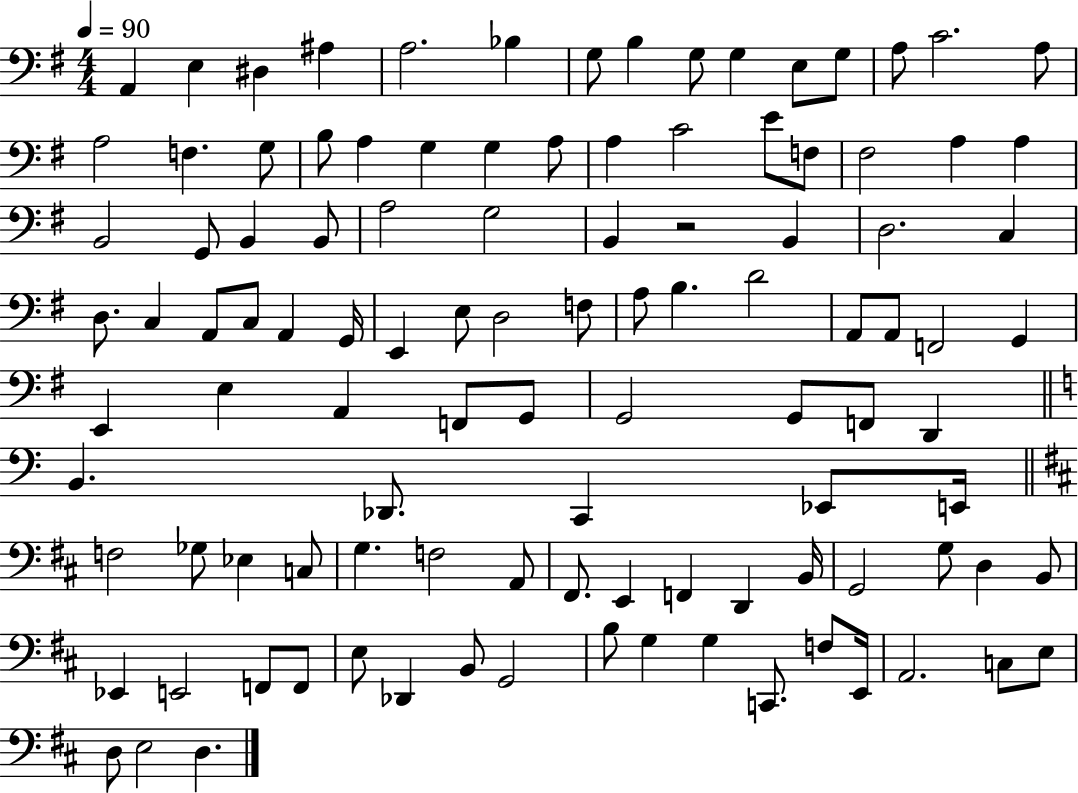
{
  \clef bass
  \numericTimeSignature
  \time 4/4
  \key g \major
  \tempo 4 = 90
  a,4 e4 dis4 ais4 | a2. bes4 | g8 b4 g8 g4 e8 g8 | a8 c'2. a8 | \break a2 f4. g8 | b8 a4 g4 g4 a8 | a4 c'2 e'8 f8 | fis2 a4 a4 | \break b,2 g,8 b,4 b,8 | a2 g2 | b,4 r2 b,4 | d2. c4 | \break d8. c4 a,8 c8 a,4 g,16 | e,4 e8 d2 f8 | a8 b4. d'2 | a,8 a,8 f,2 g,4 | \break e,4 e4 a,4 f,8 g,8 | g,2 g,8 f,8 d,4 | \bar "||" \break \key c \major b,4. des,8. c,4 ees,8 e,16 | \bar "||" \break \key b \minor f2 ges8 ees4 c8 | g4. f2 a,8 | fis,8. e,4 f,4 d,4 b,16 | g,2 g8 d4 b,8 | \break ees,4 e,2 f,8 f,8 | e8 des,4 b,8 g,2 | b8 g4 g4 c,8. f8 e,16 | a,2. c8 e8 | \break d8 e2 d4. | \bar "|."
}